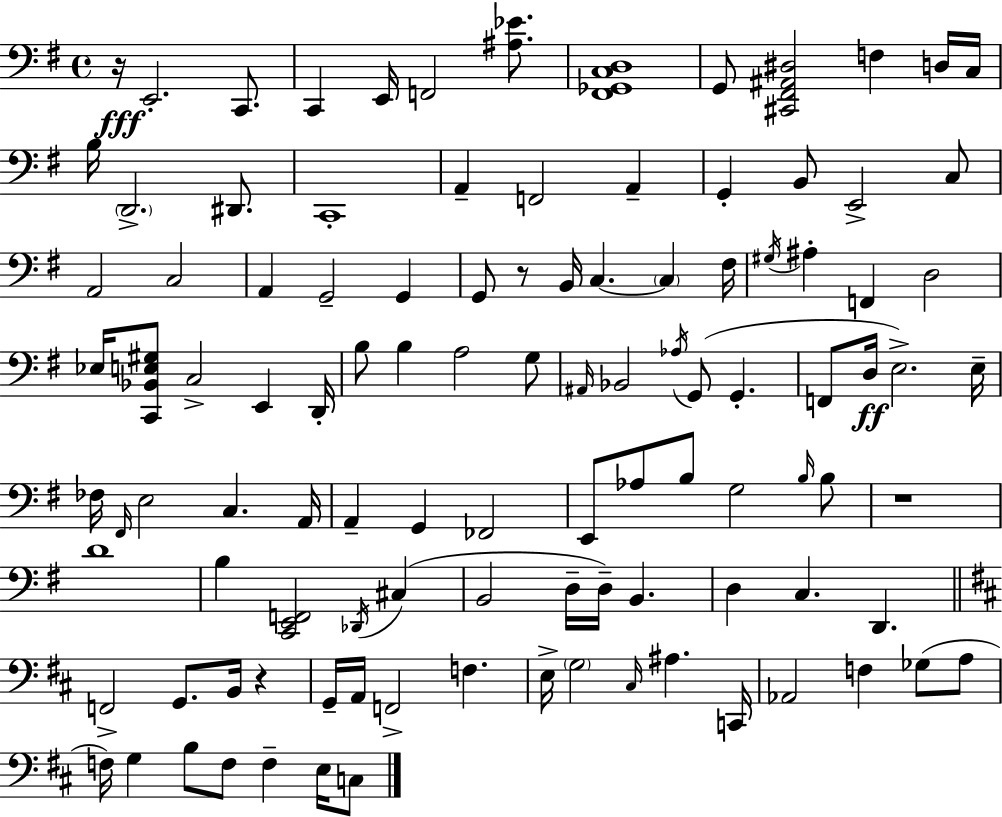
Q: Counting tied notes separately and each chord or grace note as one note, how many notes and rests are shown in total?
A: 108